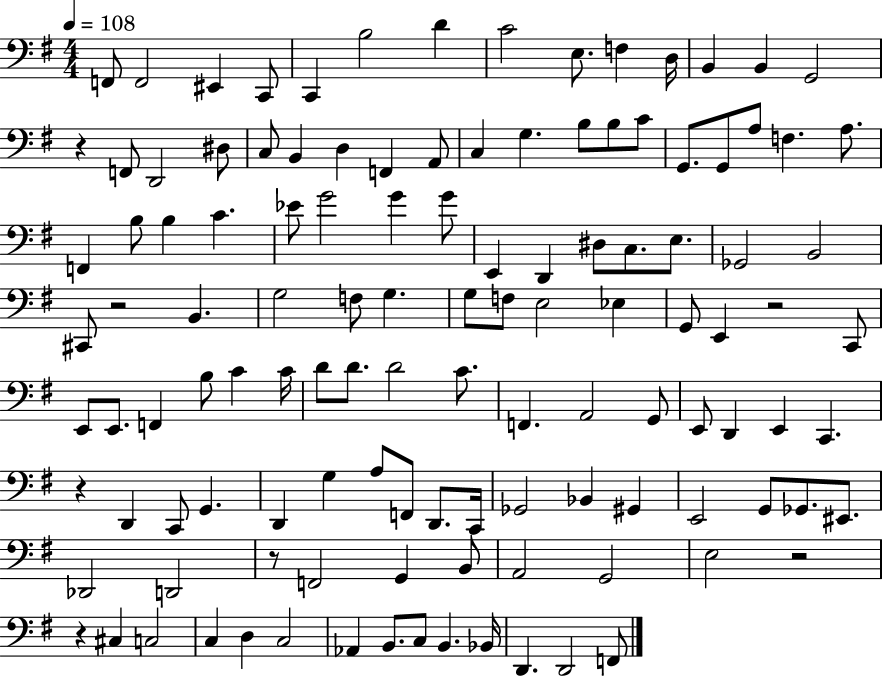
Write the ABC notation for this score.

X:1
T:
M:4/4
L:1/8
Q:1/4=108
K:G clef=bass
=F,, =F,,4 ^E,,2 C,, | C,,2 B,4 D2 | C4 E,3/2 =F,2 D,/2 | B,,2 B,,2 G,,4 |
z2 =F,, D,,4 ^D, | C, B,,2 D,2 =F,,2 A,, | C,2 G,3 B, B, C | G,,3/2 G,, A, =F,3 A,3/2 |
=F,,2 B, B,2 C3 | _E G4 G2 G | E,,2 D,,2 ^D, C,3/2 E,3/2 | _G,,4 B,,4 |
^C,, z4 B,,3 | G,4 =F, G,3 | G, =F, E,4 _E,2 | G,, E,,2 z4 C,, |
E,, E,,3/2 =F,,2 B, C2 C/2 | D D3/2 D4 C3/2 | =F,,3 A,,4 G,, | E,, D,,2 E,,2 C,,3 |
z2 D,,2 C,, G,,3 | D,,2 G,2 A, =F,, D,,3/2 C,,/2 | _G,,4 _B,,2 ^G,,2 | E,,4 G,, _G,,3/2 ^E,,3/2 |
_D,,4 =D,,4 | z =F,,4 G,,2 B,, | A,,4 G,,4 | E,4 z4 |
z2 ^C,2 =C,4 | C,2 D,2 C,4 | _A,,2 B,,3/2 C, B,,3 _B,,/2 | D,,3 D,,4 =F,, |]